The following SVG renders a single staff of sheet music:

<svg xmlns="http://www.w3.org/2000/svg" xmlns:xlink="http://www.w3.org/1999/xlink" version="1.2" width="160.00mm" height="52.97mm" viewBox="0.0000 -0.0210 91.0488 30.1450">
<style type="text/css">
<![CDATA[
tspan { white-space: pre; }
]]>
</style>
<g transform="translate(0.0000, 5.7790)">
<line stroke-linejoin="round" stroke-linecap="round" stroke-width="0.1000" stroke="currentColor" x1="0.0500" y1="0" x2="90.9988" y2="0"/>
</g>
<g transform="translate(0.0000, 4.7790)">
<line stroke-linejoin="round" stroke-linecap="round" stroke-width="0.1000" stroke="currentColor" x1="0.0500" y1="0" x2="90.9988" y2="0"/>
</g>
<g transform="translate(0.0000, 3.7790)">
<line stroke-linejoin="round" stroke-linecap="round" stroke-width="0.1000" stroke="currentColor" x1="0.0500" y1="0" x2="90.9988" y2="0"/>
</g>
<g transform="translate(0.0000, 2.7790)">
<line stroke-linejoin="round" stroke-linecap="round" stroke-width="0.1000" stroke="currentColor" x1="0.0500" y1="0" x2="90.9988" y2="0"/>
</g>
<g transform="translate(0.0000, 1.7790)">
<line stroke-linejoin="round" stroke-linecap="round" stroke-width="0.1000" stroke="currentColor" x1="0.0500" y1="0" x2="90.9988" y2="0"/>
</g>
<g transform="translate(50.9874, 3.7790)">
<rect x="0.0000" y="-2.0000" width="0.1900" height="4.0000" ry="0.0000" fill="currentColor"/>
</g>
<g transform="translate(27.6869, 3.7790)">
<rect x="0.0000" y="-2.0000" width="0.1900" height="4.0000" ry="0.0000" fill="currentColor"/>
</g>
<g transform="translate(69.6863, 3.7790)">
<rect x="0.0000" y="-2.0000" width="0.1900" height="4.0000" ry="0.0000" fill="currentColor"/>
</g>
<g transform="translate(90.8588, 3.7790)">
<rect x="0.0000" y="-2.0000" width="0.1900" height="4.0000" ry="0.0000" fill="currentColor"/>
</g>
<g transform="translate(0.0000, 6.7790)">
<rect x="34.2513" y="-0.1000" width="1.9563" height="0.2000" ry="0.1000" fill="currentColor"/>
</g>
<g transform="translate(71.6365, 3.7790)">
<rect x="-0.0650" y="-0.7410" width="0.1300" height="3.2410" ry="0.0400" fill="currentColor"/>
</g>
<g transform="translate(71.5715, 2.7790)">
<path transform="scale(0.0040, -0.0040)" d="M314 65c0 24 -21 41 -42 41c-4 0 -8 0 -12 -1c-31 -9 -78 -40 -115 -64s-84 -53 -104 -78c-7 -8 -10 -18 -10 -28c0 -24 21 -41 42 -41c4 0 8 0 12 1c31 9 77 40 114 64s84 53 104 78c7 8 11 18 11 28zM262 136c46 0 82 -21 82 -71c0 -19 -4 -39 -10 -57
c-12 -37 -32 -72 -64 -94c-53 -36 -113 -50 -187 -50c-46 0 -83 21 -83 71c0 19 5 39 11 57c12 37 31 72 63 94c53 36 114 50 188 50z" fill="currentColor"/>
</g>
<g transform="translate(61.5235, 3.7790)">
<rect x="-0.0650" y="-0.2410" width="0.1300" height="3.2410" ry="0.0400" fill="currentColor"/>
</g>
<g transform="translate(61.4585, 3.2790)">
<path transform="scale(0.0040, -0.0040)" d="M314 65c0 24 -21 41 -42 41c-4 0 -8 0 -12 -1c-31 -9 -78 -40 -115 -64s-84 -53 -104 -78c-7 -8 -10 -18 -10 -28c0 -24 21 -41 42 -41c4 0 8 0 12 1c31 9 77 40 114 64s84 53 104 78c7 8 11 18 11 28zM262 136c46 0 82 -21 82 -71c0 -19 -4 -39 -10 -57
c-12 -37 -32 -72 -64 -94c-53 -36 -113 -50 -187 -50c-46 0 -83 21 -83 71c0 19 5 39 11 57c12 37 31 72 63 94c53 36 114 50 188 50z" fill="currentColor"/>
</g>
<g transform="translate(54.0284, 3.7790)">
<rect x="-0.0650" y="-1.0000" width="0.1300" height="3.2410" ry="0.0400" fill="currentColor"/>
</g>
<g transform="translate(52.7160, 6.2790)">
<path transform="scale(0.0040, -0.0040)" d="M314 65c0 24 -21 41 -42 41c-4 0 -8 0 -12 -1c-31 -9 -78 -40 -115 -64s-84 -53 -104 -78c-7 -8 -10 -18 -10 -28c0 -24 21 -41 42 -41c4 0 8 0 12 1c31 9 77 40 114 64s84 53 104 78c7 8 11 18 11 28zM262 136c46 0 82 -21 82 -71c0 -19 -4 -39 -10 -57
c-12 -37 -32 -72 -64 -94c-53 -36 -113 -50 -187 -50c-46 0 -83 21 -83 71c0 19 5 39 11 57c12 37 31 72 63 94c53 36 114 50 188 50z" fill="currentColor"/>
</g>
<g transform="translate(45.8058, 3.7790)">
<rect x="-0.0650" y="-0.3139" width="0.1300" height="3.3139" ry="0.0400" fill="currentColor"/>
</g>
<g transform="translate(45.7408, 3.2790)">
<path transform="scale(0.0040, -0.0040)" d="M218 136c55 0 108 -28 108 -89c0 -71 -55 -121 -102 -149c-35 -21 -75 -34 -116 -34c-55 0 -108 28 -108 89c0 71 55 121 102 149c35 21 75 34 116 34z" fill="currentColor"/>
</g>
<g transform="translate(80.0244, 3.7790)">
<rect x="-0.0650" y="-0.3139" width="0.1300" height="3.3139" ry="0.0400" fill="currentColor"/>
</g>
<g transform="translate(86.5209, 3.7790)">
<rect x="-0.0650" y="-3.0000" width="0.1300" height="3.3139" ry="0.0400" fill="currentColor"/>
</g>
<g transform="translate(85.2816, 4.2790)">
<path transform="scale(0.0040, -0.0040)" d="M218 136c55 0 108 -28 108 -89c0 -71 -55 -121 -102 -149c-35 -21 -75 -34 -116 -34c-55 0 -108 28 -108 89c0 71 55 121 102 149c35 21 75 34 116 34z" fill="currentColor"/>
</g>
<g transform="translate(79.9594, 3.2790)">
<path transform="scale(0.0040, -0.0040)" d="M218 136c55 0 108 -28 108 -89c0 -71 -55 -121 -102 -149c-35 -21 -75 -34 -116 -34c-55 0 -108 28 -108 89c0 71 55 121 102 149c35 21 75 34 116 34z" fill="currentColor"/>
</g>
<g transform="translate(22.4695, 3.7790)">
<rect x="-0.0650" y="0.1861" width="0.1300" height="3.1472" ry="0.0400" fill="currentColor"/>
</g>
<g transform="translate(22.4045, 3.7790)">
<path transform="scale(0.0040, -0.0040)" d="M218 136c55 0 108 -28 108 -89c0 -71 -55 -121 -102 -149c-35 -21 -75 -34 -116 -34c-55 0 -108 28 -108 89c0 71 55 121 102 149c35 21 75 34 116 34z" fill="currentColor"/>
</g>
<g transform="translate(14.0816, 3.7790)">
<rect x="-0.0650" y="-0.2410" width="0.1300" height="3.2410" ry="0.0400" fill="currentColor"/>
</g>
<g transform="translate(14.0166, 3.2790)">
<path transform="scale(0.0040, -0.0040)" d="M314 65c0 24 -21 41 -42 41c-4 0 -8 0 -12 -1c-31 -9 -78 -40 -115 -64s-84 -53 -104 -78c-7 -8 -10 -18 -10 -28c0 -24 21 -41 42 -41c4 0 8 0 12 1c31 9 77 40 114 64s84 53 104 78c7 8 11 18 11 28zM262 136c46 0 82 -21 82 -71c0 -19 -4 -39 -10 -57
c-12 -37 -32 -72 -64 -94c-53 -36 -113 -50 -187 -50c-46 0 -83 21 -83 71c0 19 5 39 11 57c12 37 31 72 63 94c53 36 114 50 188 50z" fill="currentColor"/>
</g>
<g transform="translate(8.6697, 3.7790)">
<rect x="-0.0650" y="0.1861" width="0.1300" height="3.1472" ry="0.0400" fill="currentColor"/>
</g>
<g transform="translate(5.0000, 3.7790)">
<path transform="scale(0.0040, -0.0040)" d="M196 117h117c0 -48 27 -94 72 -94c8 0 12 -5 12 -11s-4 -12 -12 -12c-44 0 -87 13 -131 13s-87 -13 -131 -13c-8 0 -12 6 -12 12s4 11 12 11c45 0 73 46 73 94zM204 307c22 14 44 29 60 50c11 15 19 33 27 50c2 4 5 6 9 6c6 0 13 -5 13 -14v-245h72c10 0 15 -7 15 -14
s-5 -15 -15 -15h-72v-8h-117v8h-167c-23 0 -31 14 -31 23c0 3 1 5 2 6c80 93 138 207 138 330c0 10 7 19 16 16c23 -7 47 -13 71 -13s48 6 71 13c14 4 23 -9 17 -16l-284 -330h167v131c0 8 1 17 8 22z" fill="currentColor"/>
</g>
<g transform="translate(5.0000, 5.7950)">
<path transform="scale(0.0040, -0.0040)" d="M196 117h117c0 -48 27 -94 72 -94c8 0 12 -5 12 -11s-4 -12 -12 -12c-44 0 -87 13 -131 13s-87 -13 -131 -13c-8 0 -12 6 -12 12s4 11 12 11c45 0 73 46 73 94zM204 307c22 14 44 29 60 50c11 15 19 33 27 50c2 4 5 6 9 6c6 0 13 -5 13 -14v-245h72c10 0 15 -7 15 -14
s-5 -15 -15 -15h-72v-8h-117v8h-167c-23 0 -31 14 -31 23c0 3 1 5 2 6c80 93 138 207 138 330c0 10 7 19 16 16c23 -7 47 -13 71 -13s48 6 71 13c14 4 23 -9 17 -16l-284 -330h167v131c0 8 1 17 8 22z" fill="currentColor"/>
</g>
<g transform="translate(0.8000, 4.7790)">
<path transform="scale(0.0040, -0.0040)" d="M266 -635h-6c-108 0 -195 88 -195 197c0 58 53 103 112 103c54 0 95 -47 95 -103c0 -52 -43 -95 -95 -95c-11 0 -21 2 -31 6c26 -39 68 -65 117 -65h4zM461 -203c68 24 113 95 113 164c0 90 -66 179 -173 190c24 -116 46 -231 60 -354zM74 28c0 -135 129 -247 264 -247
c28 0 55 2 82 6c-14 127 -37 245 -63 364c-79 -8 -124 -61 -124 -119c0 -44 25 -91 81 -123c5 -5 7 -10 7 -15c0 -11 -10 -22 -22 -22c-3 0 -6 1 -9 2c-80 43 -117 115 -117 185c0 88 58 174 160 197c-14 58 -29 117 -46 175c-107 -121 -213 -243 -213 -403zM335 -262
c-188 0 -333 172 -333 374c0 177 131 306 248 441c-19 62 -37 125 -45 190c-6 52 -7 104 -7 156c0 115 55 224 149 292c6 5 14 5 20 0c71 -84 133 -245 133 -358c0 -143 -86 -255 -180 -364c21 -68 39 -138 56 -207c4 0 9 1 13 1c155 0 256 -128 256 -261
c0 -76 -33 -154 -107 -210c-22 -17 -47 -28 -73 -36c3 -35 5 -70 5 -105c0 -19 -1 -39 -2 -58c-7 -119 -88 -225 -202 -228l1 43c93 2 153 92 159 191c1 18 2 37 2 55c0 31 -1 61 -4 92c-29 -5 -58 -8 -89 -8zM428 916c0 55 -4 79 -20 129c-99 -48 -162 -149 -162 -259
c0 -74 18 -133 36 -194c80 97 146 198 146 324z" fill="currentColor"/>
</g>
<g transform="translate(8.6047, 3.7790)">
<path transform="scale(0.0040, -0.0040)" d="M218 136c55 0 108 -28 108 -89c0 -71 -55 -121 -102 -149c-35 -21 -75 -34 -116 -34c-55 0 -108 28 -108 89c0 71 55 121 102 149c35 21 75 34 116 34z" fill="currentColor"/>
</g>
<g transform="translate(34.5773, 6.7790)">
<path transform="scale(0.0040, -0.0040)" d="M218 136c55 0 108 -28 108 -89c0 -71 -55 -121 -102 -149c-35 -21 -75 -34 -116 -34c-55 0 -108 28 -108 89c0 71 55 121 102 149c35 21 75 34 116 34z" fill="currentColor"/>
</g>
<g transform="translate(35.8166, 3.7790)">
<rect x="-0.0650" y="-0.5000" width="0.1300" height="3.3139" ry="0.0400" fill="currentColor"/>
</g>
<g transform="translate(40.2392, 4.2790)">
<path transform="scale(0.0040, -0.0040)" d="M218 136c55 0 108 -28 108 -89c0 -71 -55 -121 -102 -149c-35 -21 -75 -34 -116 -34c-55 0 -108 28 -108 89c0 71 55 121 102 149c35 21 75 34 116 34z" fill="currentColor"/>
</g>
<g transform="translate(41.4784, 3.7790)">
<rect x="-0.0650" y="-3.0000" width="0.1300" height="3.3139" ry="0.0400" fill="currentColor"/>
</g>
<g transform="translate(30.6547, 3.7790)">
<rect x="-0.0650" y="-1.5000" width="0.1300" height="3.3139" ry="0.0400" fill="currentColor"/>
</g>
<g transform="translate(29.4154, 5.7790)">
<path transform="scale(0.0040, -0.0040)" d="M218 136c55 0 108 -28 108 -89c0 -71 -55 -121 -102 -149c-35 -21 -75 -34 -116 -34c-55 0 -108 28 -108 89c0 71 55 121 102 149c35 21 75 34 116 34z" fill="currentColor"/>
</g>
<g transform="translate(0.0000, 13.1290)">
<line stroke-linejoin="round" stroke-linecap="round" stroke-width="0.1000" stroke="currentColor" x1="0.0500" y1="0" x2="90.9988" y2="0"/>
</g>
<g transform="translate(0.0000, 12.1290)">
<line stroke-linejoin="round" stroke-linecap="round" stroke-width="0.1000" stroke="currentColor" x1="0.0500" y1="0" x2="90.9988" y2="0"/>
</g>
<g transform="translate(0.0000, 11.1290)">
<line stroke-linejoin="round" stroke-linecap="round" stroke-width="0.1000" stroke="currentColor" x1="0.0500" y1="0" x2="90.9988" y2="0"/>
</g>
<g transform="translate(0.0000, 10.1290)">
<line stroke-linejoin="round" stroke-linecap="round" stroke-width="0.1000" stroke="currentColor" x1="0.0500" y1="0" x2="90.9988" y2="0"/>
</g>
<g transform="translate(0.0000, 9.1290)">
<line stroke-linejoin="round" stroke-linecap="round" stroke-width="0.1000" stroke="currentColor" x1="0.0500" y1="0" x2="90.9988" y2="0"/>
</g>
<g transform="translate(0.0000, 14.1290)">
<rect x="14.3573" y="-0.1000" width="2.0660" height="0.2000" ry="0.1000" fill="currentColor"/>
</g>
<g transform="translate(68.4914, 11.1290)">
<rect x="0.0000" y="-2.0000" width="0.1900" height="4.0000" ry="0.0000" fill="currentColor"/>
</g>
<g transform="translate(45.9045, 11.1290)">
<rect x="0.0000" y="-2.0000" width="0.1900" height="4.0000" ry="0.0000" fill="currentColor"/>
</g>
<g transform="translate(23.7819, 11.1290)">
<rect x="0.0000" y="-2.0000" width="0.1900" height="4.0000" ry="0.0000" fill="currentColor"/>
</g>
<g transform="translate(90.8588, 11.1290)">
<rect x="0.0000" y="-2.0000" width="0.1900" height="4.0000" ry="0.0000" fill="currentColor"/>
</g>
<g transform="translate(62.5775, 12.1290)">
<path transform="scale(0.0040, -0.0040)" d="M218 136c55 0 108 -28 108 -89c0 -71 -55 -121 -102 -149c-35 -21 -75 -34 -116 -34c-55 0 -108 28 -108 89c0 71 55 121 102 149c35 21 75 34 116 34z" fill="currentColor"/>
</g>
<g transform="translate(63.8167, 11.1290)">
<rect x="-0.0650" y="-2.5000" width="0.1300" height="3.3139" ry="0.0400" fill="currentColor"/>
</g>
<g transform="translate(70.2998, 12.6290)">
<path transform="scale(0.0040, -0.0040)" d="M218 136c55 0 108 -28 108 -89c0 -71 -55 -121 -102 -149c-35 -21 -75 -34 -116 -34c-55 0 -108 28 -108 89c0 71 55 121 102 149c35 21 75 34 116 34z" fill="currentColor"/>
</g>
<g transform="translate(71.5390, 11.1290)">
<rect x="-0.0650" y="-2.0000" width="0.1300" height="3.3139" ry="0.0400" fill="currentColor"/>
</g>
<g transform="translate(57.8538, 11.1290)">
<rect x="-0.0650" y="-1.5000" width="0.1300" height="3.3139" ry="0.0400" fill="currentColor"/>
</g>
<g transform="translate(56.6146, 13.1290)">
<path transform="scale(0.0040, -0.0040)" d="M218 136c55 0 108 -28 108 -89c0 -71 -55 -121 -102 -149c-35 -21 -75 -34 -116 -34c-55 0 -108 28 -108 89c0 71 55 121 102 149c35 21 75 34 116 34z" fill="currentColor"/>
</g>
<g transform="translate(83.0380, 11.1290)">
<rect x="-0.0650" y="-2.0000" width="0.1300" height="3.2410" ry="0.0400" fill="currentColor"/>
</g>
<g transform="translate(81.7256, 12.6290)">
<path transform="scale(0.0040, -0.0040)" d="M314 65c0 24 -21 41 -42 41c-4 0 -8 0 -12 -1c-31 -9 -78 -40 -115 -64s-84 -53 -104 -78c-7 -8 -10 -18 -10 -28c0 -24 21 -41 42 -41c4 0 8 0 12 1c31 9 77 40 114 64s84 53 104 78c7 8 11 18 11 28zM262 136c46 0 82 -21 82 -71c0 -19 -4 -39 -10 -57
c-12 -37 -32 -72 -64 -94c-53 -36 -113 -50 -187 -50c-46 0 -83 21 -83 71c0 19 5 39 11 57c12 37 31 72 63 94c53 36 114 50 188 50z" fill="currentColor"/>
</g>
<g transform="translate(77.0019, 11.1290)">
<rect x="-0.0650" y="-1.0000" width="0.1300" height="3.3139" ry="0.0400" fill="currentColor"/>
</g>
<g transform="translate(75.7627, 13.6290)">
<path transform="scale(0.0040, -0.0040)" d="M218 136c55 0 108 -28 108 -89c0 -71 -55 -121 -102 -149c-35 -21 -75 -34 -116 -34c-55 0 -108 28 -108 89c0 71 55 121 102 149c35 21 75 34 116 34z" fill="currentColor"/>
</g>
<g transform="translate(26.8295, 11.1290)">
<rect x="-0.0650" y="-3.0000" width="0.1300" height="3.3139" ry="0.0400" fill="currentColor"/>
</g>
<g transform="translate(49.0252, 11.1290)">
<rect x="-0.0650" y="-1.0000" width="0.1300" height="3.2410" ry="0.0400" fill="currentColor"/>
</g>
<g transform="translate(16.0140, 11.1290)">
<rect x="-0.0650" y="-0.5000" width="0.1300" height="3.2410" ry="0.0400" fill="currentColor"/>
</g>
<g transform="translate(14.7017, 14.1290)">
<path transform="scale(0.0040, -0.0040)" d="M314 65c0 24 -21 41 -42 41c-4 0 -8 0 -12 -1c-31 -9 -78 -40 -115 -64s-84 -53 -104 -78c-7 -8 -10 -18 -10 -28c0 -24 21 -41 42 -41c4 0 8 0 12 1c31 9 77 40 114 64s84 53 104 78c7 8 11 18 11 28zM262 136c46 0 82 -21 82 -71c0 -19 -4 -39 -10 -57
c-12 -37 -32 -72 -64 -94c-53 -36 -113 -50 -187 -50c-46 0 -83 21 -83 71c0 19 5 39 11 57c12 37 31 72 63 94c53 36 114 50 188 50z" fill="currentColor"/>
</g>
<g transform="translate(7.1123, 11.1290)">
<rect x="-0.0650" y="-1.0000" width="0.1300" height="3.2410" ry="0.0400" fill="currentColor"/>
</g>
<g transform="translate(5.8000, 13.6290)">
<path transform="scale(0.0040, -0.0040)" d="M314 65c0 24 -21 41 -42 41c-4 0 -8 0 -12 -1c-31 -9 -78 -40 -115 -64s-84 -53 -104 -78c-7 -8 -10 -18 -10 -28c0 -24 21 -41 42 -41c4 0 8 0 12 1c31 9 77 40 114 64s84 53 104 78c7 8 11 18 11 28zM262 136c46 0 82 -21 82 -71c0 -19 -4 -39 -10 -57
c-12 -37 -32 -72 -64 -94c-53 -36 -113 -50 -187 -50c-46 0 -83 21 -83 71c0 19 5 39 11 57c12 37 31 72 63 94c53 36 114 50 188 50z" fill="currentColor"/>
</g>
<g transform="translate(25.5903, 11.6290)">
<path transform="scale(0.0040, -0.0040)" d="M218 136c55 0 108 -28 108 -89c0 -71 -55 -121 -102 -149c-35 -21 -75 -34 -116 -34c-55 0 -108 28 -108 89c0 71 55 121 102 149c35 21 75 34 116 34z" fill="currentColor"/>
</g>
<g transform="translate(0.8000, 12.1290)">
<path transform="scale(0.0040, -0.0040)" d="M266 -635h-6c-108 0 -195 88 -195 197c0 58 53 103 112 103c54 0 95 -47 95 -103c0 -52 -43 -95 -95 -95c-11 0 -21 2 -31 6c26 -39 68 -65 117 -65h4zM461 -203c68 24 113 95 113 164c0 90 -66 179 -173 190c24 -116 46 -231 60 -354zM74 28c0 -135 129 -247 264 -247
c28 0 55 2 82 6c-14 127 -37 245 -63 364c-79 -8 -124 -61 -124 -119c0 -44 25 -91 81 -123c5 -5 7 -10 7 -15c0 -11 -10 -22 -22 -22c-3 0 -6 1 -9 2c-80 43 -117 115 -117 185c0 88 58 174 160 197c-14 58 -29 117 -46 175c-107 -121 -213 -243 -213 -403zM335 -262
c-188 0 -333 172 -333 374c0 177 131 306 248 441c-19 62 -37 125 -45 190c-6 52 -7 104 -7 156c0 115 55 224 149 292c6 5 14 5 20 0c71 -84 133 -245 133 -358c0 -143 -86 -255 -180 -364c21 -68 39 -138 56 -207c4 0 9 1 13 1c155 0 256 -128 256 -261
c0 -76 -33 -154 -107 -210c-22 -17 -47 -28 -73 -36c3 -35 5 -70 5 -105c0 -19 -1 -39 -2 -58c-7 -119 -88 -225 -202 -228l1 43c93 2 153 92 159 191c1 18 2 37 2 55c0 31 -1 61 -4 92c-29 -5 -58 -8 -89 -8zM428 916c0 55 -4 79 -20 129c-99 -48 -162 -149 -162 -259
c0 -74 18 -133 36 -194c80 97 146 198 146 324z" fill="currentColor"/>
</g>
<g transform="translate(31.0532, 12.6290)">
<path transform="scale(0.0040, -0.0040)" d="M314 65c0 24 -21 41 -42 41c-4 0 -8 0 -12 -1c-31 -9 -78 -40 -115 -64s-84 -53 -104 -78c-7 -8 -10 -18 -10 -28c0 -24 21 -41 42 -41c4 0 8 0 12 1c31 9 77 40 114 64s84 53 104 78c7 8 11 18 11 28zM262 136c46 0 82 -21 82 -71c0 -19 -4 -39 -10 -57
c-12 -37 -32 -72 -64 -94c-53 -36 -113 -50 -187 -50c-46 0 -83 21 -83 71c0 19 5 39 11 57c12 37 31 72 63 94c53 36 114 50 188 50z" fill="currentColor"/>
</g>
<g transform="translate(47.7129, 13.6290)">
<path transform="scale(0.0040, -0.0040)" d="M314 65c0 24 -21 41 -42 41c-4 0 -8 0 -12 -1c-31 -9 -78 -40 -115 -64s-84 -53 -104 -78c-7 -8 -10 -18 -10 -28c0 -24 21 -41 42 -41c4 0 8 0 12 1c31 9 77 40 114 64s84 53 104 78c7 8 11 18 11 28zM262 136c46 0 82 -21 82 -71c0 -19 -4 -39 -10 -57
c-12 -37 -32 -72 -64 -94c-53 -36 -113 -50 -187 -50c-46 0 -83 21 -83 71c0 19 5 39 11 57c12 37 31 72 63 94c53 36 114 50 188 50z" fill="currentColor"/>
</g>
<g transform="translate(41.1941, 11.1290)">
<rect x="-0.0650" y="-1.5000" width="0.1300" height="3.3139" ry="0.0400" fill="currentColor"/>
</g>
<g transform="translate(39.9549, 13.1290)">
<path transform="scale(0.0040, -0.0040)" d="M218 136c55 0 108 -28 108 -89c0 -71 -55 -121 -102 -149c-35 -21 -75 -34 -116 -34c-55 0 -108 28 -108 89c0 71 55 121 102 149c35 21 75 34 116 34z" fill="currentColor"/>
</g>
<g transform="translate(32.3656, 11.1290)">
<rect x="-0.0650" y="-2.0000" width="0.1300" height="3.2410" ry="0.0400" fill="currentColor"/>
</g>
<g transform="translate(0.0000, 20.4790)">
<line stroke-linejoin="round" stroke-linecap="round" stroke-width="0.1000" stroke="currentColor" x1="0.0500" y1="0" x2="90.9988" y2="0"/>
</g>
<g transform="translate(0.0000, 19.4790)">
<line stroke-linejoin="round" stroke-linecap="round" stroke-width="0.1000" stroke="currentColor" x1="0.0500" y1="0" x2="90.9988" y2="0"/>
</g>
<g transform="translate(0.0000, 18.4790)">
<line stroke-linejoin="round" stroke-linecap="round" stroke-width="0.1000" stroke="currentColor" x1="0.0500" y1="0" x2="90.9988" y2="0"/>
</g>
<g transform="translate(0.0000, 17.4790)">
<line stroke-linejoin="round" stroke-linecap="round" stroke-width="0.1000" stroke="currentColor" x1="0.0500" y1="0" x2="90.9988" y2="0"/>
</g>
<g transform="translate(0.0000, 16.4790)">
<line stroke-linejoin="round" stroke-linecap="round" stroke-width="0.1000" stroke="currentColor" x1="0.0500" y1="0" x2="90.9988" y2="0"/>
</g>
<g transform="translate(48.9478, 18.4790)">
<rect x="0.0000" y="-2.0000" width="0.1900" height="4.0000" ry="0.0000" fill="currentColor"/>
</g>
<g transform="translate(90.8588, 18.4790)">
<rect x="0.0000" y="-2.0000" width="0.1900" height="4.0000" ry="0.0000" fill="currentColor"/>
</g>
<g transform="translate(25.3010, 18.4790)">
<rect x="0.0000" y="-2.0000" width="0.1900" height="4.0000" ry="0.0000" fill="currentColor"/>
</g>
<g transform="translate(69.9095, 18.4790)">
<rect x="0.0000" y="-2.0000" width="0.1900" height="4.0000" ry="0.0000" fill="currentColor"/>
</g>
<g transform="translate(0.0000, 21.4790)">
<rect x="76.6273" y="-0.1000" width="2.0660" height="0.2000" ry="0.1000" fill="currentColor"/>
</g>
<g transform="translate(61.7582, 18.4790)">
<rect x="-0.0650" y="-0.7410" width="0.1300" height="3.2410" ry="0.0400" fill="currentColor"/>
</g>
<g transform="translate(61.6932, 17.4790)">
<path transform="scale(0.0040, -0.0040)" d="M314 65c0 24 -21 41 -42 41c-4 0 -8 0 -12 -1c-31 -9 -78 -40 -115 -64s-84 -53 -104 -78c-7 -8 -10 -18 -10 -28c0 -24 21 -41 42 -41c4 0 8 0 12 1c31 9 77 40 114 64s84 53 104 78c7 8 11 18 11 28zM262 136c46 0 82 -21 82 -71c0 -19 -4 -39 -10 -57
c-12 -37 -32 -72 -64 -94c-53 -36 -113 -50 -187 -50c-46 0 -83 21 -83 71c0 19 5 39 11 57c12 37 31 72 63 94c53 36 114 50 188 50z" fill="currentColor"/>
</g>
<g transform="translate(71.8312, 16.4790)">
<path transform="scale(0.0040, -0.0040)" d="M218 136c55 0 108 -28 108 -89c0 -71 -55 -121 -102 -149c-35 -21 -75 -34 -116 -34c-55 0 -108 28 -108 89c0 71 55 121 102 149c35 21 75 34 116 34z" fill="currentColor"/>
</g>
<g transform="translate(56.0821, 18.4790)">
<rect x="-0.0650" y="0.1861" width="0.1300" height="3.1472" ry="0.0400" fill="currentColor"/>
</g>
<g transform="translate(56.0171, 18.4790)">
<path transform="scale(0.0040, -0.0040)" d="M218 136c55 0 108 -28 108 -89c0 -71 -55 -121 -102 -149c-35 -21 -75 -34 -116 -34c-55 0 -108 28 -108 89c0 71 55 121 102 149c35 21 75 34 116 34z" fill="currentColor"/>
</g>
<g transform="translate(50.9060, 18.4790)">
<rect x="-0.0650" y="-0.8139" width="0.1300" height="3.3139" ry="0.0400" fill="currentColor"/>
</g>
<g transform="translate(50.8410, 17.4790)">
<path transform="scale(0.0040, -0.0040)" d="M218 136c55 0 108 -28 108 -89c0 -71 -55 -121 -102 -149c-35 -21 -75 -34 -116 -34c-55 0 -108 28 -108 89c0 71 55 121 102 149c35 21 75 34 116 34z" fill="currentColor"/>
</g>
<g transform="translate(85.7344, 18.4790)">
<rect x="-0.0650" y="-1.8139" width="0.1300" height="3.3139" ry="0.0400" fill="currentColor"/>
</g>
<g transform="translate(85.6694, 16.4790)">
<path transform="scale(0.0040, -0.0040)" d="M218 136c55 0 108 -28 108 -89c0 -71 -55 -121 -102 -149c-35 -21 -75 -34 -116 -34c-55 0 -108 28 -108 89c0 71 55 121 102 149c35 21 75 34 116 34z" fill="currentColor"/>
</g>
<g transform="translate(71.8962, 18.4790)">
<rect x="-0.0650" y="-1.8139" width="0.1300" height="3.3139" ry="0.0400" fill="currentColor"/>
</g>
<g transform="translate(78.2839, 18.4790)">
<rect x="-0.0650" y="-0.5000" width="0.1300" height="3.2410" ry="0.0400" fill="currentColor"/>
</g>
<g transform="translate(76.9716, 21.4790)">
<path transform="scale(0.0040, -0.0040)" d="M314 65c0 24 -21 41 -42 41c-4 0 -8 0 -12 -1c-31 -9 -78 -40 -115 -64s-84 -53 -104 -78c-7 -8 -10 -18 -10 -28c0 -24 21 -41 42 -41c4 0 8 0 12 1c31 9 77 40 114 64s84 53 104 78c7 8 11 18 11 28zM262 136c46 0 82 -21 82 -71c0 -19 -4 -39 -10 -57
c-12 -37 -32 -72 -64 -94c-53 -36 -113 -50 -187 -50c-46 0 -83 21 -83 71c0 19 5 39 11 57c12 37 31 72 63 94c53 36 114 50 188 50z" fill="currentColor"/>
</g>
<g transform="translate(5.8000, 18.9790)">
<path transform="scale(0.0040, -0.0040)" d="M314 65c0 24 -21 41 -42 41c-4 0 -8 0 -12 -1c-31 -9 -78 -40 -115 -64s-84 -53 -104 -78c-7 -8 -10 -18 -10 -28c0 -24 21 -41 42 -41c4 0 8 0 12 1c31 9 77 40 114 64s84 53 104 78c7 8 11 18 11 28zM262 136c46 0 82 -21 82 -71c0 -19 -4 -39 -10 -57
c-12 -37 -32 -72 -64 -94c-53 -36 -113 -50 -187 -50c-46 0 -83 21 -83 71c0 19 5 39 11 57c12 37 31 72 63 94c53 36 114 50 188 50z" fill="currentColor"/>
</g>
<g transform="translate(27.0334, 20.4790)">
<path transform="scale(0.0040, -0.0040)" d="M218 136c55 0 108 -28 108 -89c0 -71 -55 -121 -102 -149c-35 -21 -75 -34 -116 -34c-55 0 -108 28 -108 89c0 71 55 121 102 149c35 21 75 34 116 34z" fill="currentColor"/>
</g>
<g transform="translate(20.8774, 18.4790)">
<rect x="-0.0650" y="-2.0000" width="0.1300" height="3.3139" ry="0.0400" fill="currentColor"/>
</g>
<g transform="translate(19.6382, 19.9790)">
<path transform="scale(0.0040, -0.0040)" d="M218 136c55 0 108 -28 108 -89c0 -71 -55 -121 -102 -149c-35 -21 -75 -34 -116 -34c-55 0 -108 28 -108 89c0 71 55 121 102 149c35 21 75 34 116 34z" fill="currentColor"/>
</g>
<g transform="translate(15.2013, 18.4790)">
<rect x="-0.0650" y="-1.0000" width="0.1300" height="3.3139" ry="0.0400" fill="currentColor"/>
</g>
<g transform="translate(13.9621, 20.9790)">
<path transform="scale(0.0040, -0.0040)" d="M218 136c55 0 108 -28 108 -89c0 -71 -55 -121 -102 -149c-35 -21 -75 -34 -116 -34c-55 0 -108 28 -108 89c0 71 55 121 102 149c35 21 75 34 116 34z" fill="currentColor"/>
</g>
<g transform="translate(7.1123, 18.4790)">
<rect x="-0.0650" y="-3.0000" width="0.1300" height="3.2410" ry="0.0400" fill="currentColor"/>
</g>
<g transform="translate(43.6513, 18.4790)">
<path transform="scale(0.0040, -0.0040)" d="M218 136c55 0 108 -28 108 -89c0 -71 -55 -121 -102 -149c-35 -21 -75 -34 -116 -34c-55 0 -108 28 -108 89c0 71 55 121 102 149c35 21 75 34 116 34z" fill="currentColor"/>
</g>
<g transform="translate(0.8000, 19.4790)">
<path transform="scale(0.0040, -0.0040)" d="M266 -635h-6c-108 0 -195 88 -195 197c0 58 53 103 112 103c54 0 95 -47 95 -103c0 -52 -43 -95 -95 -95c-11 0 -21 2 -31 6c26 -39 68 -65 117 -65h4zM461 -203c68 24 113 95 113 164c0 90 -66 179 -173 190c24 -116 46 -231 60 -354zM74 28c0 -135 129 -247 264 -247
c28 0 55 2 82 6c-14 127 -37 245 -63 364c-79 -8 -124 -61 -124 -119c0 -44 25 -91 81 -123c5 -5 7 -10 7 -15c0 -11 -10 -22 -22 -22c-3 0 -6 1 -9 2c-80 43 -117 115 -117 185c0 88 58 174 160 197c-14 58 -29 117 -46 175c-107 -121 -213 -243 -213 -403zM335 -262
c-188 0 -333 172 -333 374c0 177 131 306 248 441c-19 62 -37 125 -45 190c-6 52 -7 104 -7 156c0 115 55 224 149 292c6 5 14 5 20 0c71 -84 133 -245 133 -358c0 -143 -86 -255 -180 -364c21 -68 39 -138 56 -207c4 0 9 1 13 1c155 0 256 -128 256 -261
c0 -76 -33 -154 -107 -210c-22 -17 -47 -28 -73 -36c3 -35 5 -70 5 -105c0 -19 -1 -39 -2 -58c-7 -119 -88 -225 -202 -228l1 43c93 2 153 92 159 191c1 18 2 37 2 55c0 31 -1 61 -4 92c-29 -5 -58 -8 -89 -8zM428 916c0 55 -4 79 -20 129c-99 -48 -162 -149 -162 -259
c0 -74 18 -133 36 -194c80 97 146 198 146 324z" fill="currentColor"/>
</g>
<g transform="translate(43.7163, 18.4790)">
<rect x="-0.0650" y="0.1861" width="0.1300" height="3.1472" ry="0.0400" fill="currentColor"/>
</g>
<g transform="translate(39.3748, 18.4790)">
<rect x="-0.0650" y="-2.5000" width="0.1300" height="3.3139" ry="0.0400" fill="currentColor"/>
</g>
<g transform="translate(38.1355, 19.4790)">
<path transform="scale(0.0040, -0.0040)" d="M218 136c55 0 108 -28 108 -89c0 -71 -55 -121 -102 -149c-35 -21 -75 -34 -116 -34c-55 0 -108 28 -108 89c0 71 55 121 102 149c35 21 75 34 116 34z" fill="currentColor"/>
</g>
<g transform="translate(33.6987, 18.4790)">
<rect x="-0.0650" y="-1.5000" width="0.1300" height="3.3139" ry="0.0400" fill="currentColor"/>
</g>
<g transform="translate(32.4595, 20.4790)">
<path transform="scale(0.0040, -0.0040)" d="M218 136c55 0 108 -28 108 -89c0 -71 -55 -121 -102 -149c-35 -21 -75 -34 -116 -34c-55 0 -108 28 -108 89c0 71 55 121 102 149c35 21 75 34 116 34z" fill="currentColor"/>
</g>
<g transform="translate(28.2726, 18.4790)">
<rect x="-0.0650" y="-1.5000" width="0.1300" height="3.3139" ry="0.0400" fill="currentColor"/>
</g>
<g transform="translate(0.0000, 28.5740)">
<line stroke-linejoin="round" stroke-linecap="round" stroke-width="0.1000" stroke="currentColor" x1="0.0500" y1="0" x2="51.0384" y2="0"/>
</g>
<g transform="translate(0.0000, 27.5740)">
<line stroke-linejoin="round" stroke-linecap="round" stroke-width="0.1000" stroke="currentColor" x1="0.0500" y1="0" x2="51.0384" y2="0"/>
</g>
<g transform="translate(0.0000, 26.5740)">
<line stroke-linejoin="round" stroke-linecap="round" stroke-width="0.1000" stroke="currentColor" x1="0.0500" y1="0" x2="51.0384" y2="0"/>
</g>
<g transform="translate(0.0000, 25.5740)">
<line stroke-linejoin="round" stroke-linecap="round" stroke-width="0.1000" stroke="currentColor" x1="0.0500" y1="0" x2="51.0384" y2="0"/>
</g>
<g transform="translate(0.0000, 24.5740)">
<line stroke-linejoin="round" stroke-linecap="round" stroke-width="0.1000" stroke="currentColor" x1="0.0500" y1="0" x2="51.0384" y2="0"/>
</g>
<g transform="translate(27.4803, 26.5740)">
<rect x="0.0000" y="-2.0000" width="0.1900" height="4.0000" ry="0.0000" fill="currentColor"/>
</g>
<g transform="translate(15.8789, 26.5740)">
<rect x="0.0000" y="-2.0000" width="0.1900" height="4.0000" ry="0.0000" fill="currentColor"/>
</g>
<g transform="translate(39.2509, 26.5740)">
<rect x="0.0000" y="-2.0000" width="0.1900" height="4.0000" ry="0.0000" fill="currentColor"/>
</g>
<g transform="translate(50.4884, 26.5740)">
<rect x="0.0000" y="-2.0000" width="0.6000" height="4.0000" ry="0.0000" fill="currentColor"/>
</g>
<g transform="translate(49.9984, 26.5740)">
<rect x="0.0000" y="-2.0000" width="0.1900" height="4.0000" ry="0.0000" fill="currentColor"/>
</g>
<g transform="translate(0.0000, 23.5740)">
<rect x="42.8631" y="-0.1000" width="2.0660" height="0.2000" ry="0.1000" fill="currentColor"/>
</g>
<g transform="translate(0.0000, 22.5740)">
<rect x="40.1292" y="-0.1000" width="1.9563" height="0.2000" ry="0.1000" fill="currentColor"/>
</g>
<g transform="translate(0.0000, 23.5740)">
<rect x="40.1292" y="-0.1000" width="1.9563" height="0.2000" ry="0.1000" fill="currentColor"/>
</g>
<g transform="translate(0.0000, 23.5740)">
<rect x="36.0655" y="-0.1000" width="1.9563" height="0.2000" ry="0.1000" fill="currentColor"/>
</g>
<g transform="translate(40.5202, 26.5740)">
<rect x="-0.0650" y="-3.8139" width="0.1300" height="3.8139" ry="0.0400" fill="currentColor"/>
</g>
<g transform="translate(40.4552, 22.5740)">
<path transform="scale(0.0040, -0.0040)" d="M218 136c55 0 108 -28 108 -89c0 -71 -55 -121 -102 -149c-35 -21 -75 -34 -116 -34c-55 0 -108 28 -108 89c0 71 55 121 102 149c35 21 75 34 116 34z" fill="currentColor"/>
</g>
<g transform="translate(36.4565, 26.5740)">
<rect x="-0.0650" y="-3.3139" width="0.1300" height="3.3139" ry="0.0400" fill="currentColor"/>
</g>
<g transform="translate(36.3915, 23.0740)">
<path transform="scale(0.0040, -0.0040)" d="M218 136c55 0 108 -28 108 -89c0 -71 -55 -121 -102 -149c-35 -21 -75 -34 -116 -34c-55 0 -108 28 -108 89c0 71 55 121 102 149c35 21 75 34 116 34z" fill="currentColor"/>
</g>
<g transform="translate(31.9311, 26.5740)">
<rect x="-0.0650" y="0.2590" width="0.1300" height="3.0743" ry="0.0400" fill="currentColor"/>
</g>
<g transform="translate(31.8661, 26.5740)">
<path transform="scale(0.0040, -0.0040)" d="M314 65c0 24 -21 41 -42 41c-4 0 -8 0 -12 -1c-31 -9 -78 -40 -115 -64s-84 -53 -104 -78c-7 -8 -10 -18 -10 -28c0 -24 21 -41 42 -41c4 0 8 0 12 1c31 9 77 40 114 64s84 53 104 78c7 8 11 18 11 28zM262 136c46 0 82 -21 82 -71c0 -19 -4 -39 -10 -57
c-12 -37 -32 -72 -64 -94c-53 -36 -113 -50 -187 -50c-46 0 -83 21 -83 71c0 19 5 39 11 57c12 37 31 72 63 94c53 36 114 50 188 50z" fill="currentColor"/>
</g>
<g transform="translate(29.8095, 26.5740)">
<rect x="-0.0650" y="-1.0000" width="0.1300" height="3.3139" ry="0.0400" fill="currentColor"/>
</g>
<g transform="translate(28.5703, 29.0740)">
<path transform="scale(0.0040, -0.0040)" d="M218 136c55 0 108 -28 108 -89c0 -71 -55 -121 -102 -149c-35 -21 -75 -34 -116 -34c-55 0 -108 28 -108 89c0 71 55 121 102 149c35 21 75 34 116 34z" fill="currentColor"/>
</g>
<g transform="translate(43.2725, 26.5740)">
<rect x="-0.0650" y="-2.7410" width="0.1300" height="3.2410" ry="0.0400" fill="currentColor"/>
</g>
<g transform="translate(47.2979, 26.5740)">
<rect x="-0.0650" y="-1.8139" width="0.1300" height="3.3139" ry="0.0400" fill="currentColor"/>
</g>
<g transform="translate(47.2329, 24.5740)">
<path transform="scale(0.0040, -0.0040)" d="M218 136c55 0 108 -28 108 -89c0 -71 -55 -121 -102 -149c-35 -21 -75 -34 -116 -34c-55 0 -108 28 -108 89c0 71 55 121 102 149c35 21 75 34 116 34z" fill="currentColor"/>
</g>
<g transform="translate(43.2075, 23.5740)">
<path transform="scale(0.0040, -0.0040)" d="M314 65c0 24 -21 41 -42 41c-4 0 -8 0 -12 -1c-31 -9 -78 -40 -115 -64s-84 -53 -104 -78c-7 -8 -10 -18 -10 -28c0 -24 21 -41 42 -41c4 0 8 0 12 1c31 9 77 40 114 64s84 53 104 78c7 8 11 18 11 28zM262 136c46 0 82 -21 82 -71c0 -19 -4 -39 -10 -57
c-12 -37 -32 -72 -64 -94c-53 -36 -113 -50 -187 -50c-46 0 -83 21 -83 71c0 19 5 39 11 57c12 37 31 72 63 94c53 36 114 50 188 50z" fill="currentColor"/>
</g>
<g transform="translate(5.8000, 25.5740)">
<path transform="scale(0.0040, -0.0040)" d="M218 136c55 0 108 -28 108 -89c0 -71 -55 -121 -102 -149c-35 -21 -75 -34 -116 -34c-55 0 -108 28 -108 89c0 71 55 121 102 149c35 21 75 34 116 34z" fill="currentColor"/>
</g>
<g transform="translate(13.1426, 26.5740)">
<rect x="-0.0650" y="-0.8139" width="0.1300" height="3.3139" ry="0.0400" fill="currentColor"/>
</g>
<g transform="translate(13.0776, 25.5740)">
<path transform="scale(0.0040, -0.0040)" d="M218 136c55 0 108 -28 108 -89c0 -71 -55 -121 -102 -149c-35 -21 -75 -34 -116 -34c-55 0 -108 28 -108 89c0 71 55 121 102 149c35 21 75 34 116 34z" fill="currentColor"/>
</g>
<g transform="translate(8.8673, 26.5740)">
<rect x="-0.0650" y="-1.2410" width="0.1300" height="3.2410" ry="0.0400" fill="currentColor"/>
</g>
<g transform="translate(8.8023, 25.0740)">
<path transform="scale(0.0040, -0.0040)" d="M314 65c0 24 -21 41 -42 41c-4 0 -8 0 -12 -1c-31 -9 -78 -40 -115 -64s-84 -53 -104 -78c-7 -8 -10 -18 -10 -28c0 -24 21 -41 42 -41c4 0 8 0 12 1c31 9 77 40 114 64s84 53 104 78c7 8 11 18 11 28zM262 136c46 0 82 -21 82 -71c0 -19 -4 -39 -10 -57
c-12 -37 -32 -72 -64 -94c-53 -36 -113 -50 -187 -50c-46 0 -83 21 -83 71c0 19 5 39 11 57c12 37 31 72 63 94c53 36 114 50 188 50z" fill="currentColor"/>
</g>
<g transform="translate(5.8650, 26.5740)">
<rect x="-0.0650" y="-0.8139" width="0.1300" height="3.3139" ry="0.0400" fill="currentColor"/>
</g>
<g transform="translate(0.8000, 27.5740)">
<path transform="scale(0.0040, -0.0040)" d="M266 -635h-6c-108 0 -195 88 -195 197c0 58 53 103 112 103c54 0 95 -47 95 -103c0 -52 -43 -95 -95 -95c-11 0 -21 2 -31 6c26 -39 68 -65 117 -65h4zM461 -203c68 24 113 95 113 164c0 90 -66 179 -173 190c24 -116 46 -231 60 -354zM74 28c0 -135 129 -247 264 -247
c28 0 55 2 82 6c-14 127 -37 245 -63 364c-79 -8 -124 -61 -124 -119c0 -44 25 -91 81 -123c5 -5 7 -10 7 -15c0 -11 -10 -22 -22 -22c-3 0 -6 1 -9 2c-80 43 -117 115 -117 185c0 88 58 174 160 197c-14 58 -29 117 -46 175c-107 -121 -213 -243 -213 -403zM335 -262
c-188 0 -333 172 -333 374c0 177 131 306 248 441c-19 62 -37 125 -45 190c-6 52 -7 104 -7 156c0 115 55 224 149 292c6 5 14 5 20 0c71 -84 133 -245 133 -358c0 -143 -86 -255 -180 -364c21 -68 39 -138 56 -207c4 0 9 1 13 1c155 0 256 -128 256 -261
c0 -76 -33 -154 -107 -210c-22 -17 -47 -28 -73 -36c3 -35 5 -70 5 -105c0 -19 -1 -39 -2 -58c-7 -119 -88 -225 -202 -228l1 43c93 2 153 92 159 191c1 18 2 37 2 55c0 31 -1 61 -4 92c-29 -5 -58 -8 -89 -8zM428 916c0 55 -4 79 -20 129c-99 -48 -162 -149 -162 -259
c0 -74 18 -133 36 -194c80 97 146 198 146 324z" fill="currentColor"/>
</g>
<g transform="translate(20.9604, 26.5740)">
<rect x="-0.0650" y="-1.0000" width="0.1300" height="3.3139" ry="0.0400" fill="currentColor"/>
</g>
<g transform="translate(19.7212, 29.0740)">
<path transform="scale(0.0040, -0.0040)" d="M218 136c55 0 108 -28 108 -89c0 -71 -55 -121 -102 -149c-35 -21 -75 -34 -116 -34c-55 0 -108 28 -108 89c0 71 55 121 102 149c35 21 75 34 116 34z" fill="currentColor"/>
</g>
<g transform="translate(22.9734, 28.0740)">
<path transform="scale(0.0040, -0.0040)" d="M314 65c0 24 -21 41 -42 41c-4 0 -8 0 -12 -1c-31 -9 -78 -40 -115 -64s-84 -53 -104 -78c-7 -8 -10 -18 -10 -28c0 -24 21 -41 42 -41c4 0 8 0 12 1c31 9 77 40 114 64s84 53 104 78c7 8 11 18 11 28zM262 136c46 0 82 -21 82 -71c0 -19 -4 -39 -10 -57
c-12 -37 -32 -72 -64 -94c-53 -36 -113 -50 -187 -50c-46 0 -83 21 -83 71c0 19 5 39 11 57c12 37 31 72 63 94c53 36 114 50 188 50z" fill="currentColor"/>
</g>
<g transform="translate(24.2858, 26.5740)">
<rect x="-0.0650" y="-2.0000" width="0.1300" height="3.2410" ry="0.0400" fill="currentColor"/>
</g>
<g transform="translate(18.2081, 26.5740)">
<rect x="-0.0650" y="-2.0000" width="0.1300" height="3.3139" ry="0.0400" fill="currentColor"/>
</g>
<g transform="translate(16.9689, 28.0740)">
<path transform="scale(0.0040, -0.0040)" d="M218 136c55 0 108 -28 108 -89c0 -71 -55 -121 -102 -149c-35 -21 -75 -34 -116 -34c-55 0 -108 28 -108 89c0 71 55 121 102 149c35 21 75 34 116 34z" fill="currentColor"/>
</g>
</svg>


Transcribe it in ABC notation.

X:1
T:
M:4/4
L:1/8
K:C
B2 c4 B2 | E2 C2 A2 c2 | D4 c4 | d4 c2 A2 |
D4 C4 | A2 F4 E2 | D4 E2 G2 | F2 D2 F4 |
A4 D2 F2 | E2 E2 G2 B2 | d2 B2 d4 | f2 C4 f2 |
d2 e4 d2 | F2 D2 F4 | D2 B4 b2 | c'2 a4 f2 |]